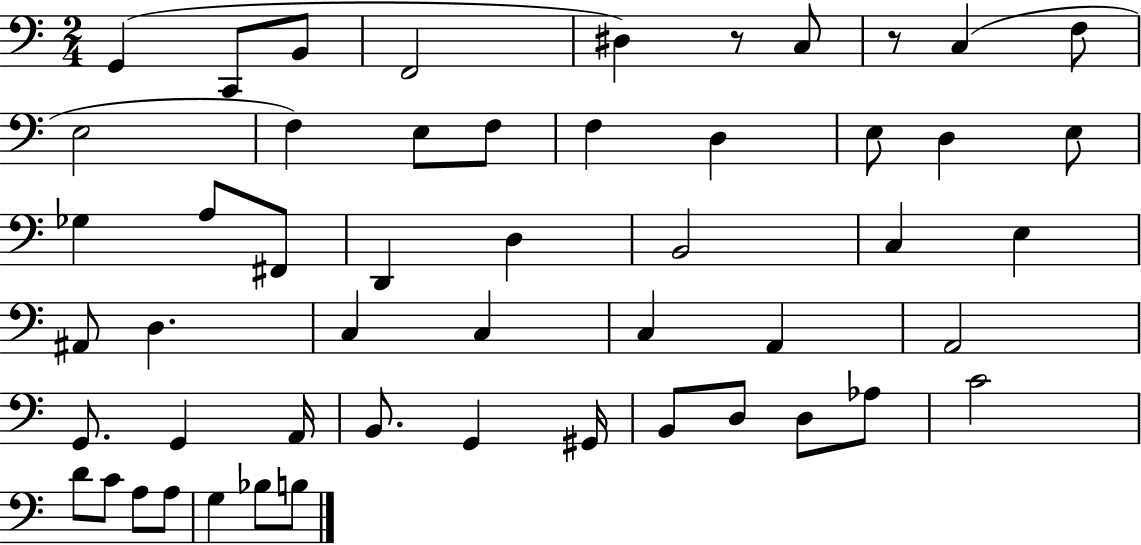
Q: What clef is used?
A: bass